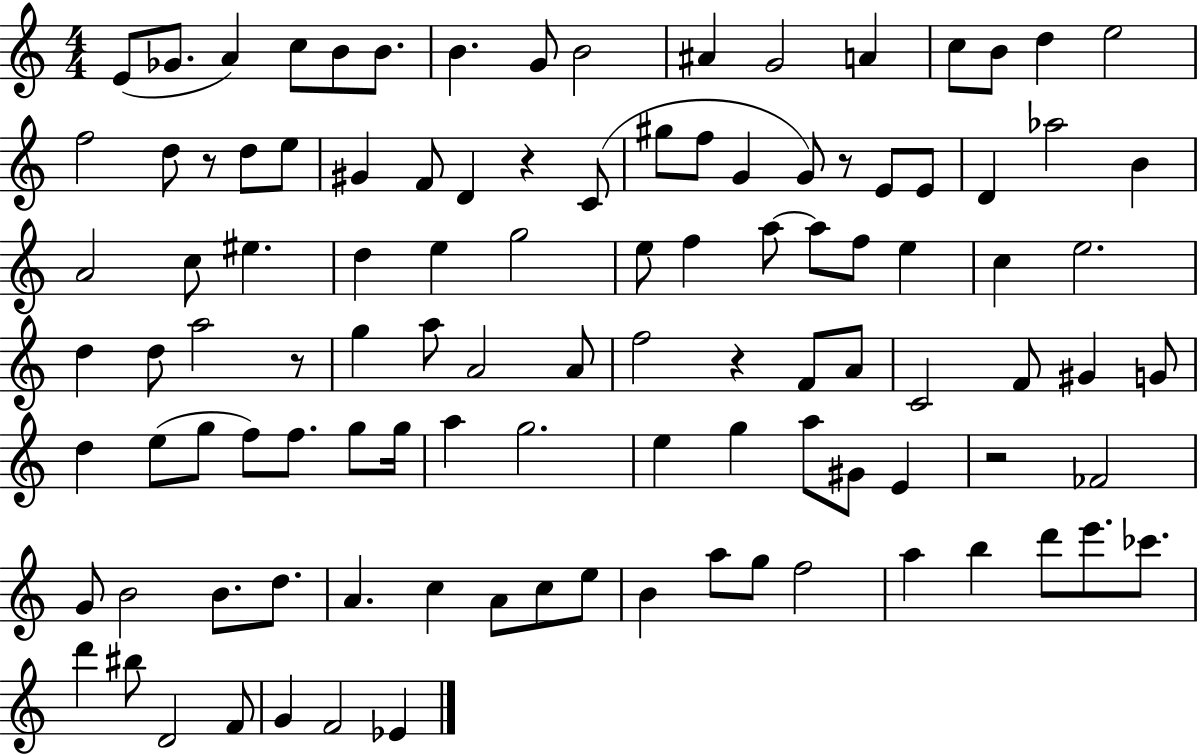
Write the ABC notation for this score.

X:1
T:
M:4/4
L:1/8
K:C
(E _G3/2 A2) c B B3/2 | B3 G B4 | ^A2 G4 =A2 | c B d2 e4 |
f4 d z d e | ^G2 F D2 z2 (C | ^g f =G2 =G) z E E | D2 _a4 B2 |
A4 c ^e3 | d2 e2 g4 | e f2 a- a f e2 | c2 e6 |
d2 d a4 z | g2 a A4 A | f4 z2 F A | C4 F ^G2 =G |
d2 (e g f) f3/2 g g/2 | a2 g6 | e2 g2 a ^G E2 | z4 _F4 |
G B4 B3/2 d3/2 | A3 c2 A c e | B2 a g f4 | a2 b2 d' e'3/2 _c'3/2 |
d'2 ^b D4 F | G2 F4 _E2 |]